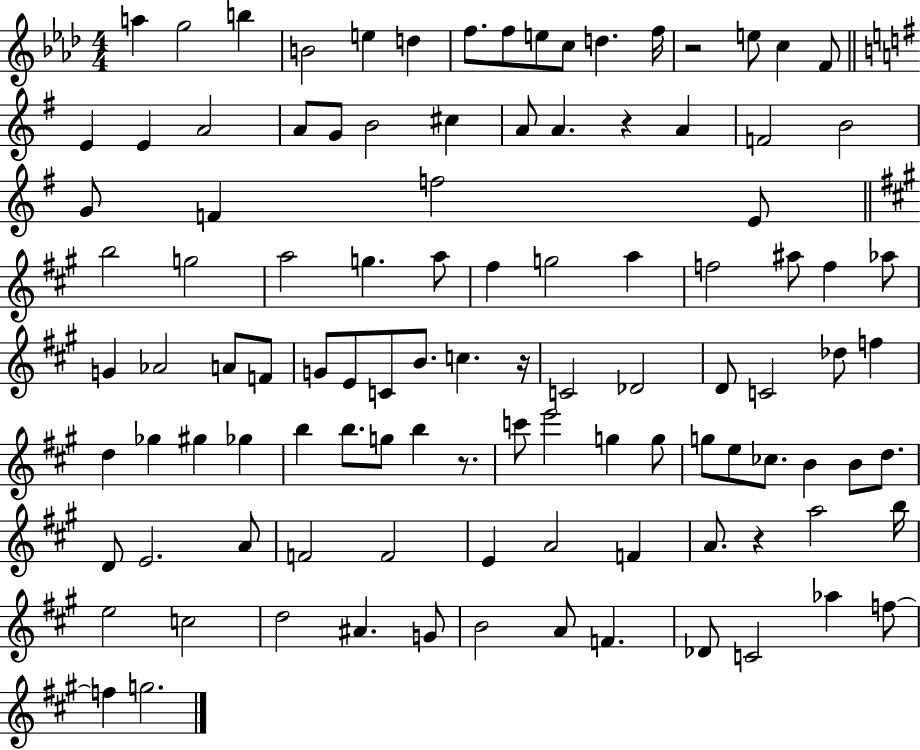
X:1
T:
M:4/4
L:1/8
K:Ab
=a2 g4 =b2 | =B4 =e2 =d2 | f3/2 f =e c =d3 f/2 | z4 =e c2 F ||
K:G
E2 E2 A4 | A G B4 ^c2 | A A3 z2 A2 | =F4 B4 |
G =F2 =f4 E ||
K:A
b4 =g4 | a4 =g3 a | f2 =g4 a2 | =f4 ^a =f2 _a |
=G2 _A4 =A =F | =G E =C B3/2 =c3 z/2 | =C4 _D4 | D =C4 _d =f2 |
d2 _g2 ^g2 _g2 | b2 b3/2 =g b2 z3/2 | =c' e'4 =g2 =g | =g e _c3/2 B2 B d3/2 |
D E6 A | =F4 =F4 | E2 A4 =F2 | A3/2 z2 a4 b/2 |
e4 =c4 | d4 ^A3 =G | B4 A =F3 | _D =C4 _a2 =f- |
=f2 =g6 |]